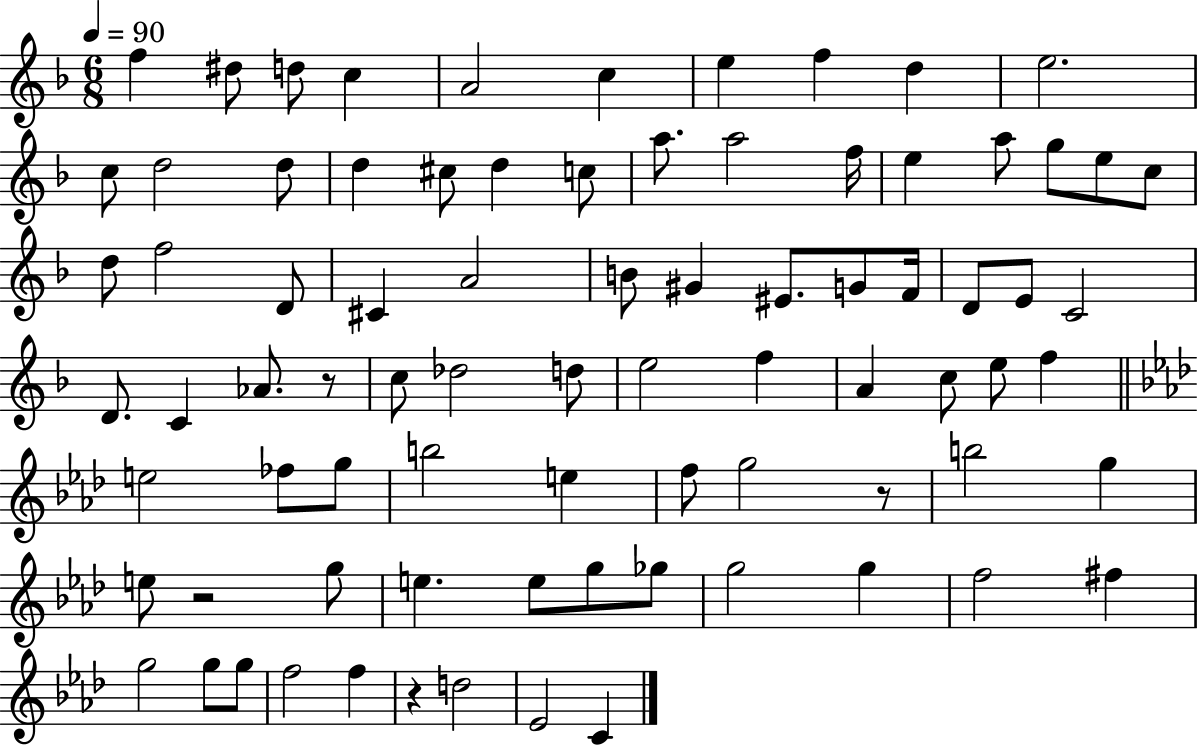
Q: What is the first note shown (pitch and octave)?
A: F5